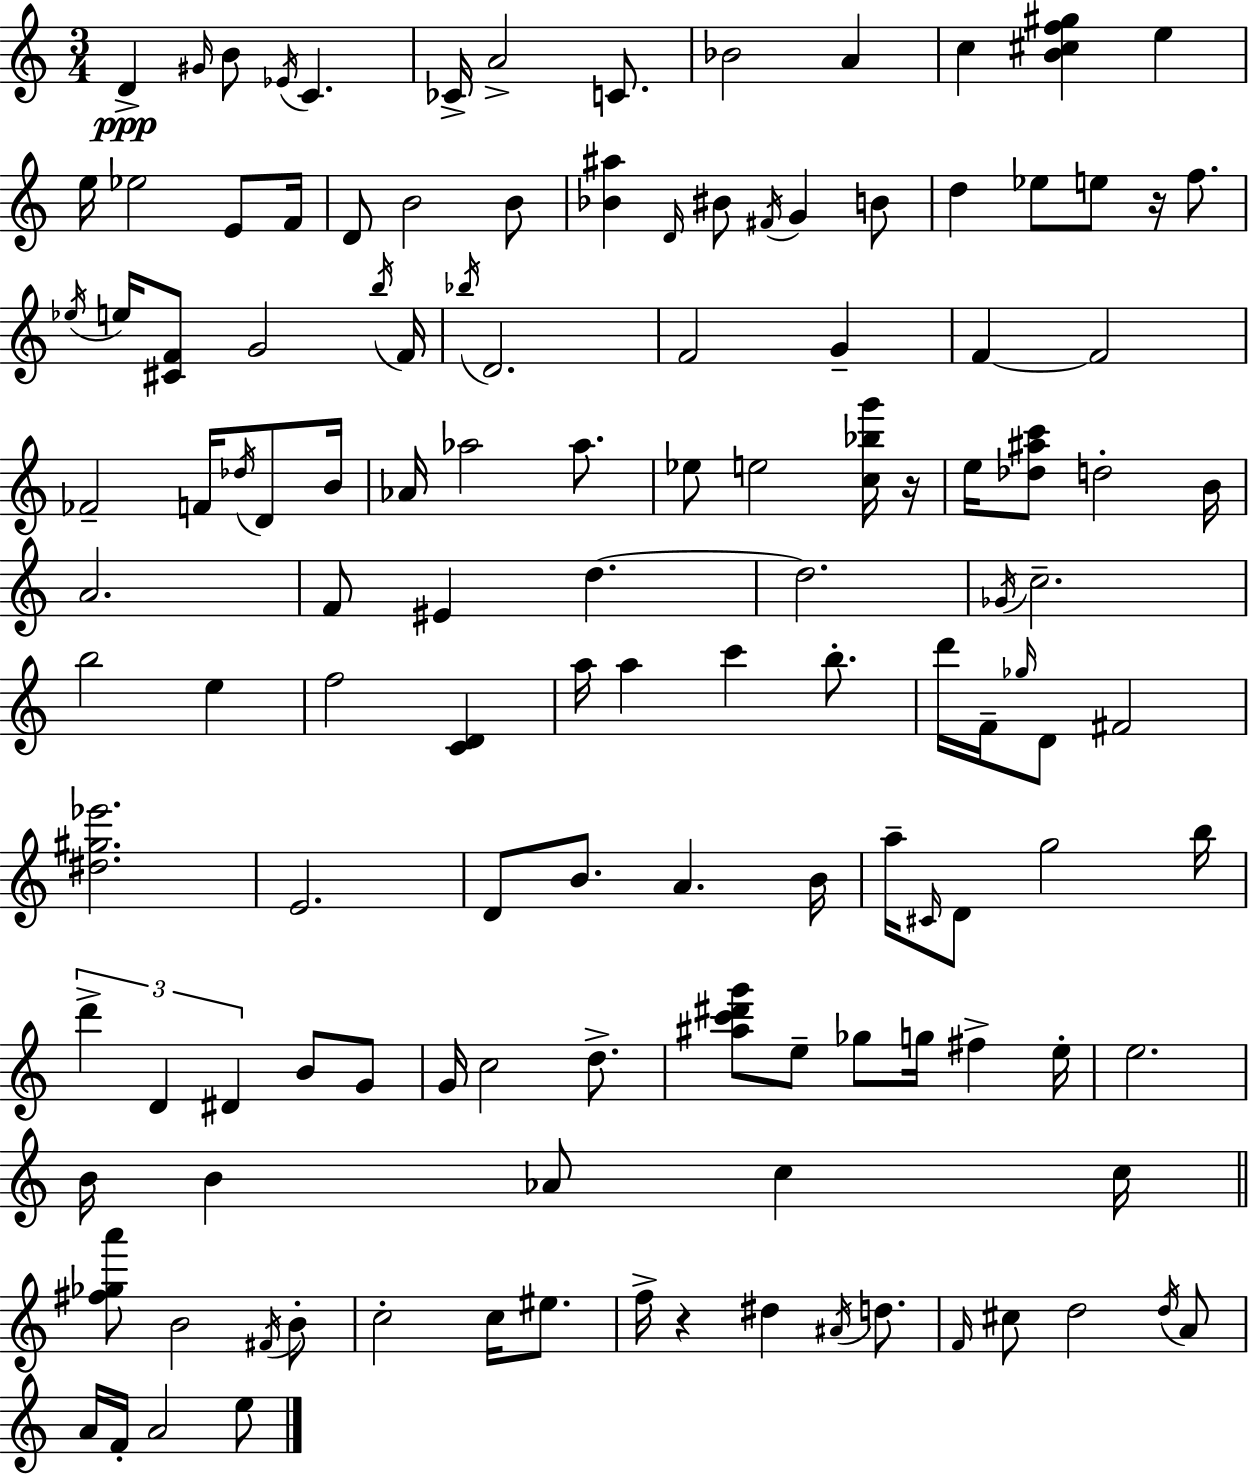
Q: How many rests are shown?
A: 3